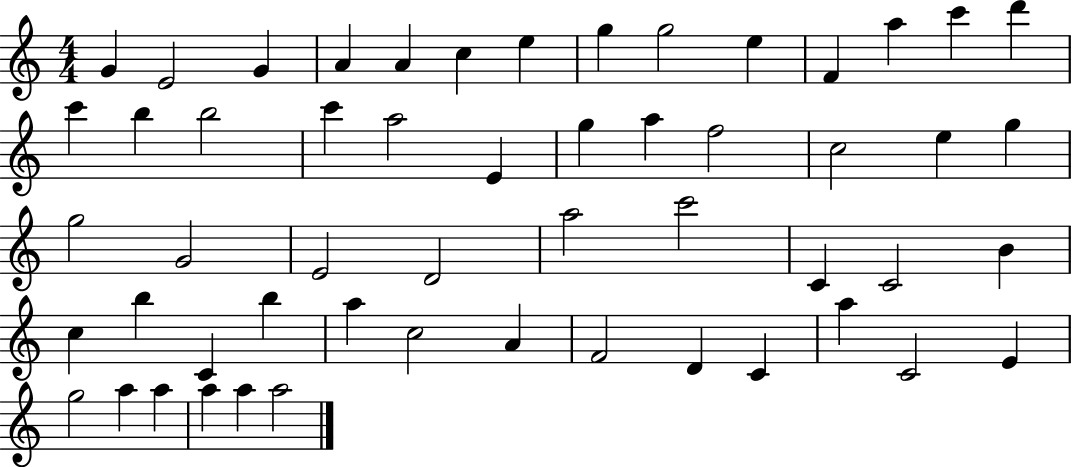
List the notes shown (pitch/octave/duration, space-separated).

G4/q E4/h G4/q A4/q A4/q C5/q E5/q G5/q G5/h E5/q F4/q A5/q C6/q D6/q C6/q B5/q B5/h C6/q A5/h E4/q G5/q A5/q F5/h C5/h E5/q G5/q G5/h G4/h E4/h D4/h A5/h C6/h C4/q C4/h B4/q C5/q B5/q C4/q B5/q A5/q C5/h A4/q F4/h D4/q C4/q A5/q C4/h E4/q G5/h A5/q A5/q A5/q A5/q A5/h